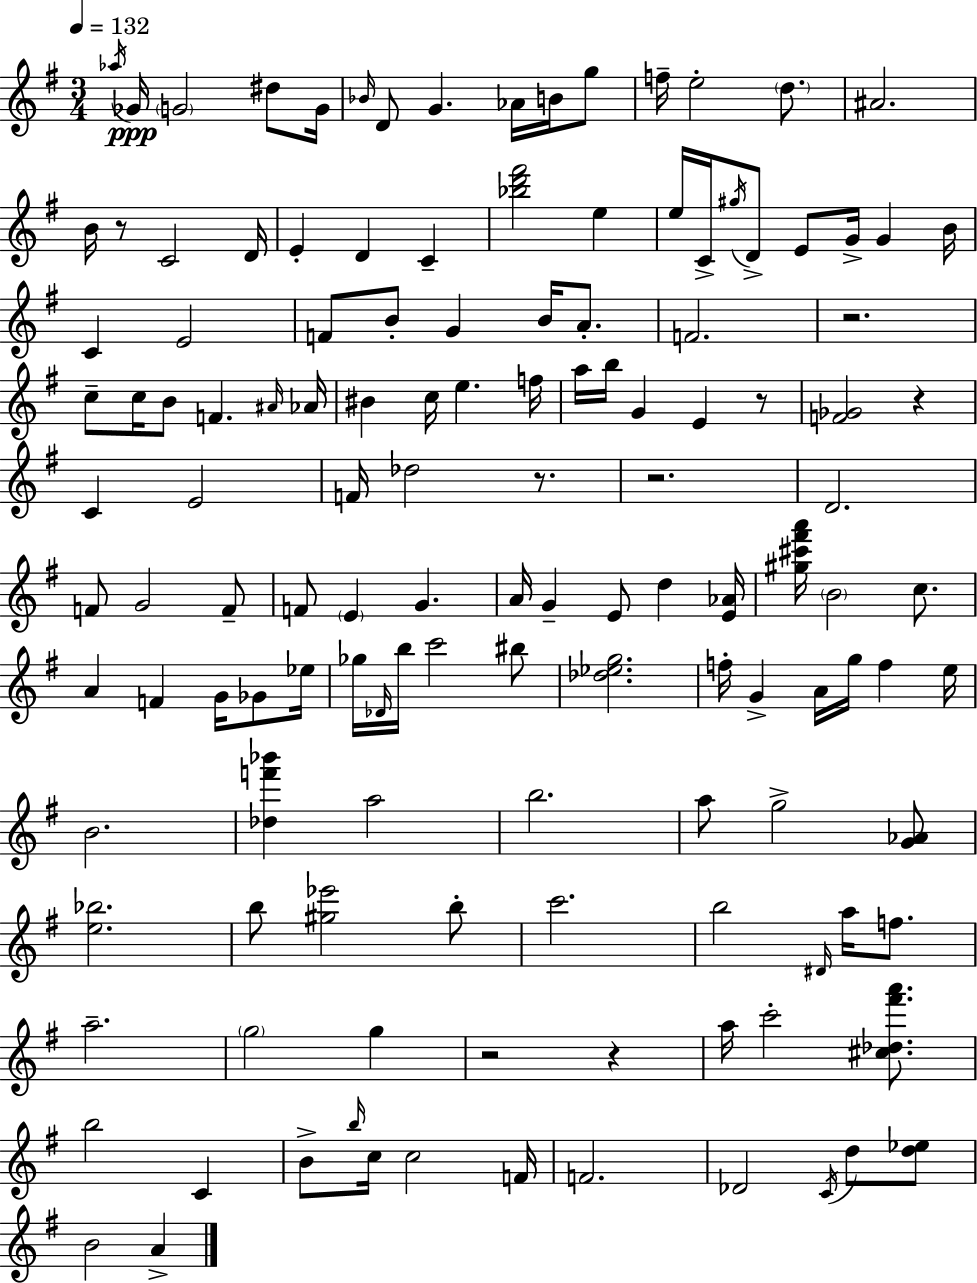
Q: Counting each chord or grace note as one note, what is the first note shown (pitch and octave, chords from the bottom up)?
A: Ab5